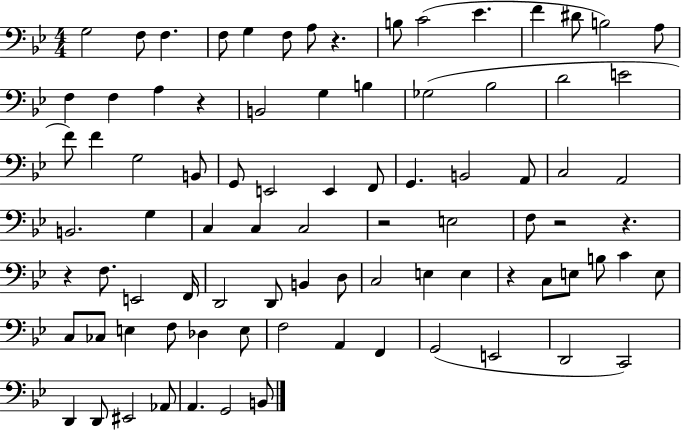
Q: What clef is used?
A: bass